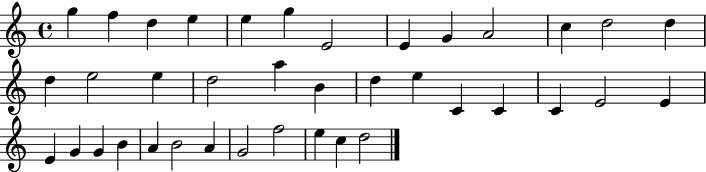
{
  \clef treble
  \time 4/4
  \defaultTimeSignature
  \key c \major
  g''4 f''4 d''4 e''4 | e''4 g''4 e'2 | e'4 g'4 a'2 | c''4 d''2 d''4 | \break d''4 e''2 e''4 | d''2 a''4 b'4 | d''4 e''4 c'4 c'4 | c'4 e'2 e'4 | \break e'4 g'4 g'4 b'4 | a'4 b'2 a'4 | g'2 f''2 | e''4 c''4 d''2 | \break \bar "|."
}